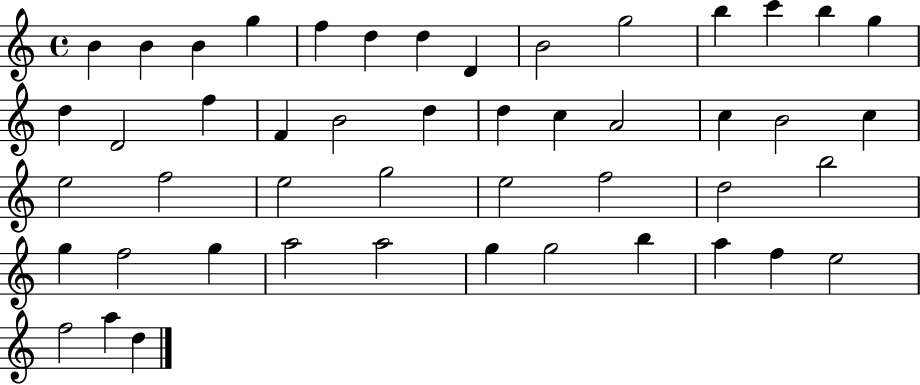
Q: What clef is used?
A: treble